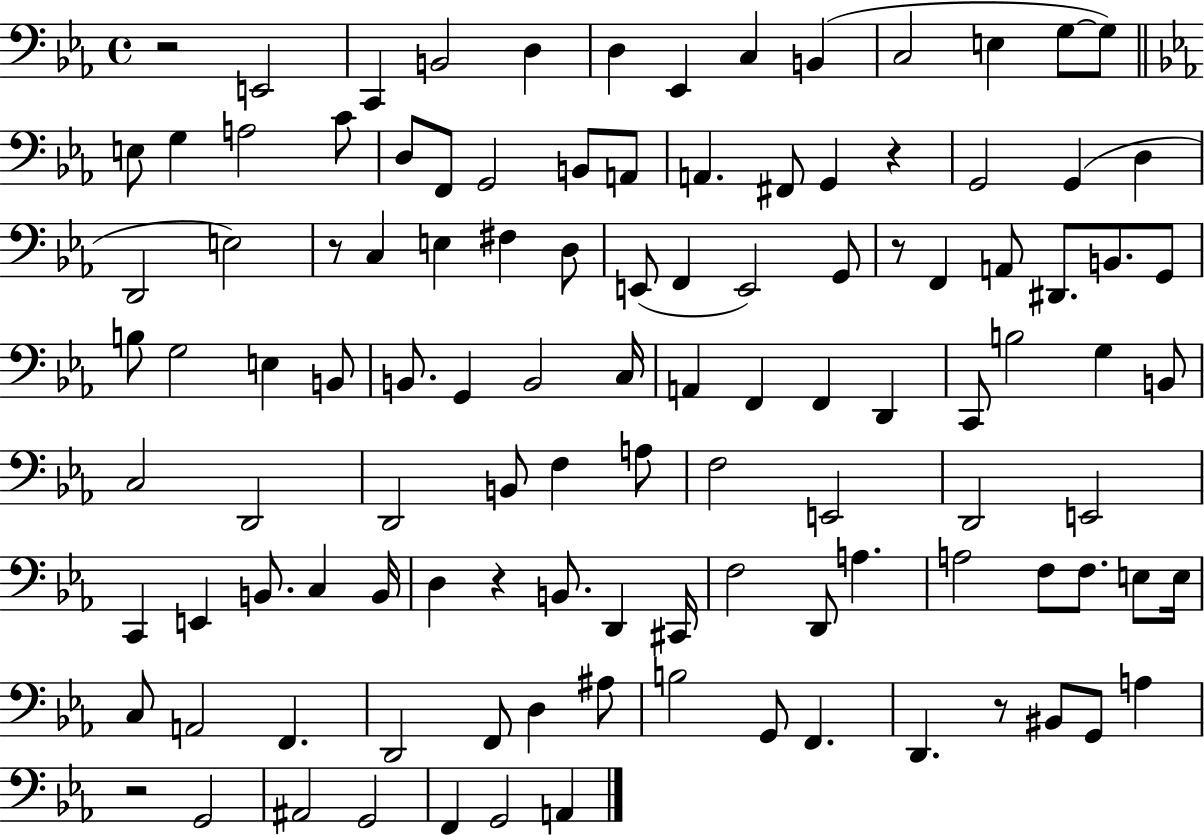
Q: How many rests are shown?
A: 7